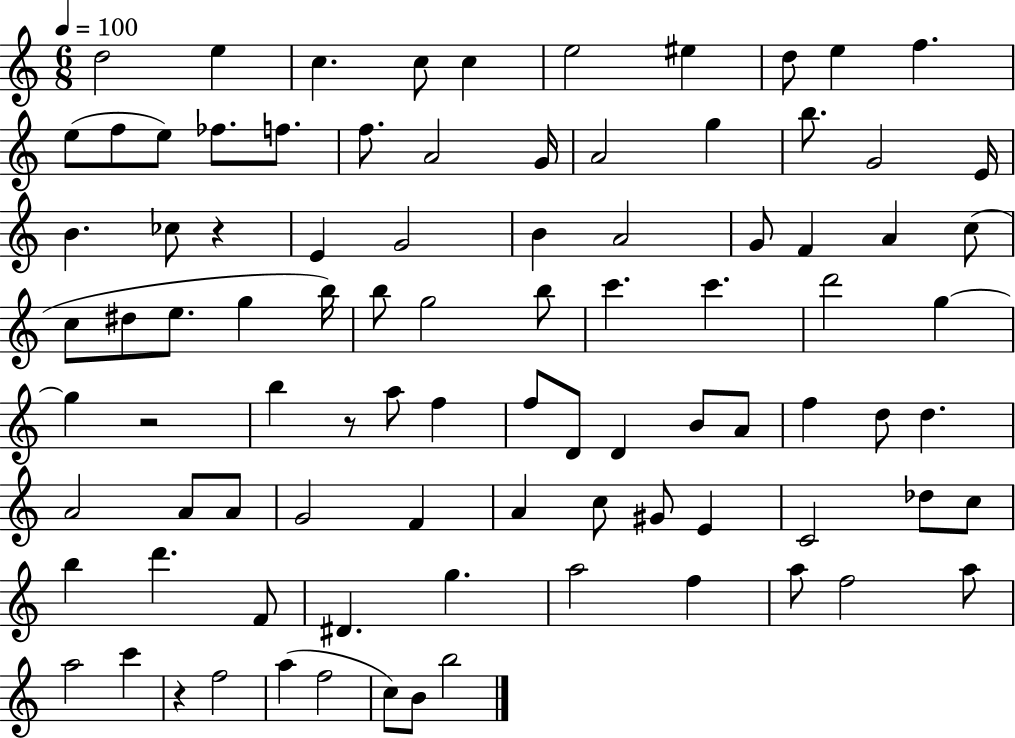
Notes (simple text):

D5/h E5/q C5/q. C5/e C5/q E5/h E#5/q D5/e E5/q F5/q. E5/e F5/e E5/e Fb5/e. F5/e. F5/e. A4/h G4/s A4/h G5/q B5/e. G4/h E4/s B4/q. Cb5/e R/q E4/q G4/h B4/q A4/h G4/e F4/q A4/q C5/e C5/e D#5/e E5/e. G5/q B5/s B5/e G5/h B5/e C6/q. C6/q. D6/h G5/q G5/q R/h B5/q R/e A5/e F5/q F5/e D4/e D4/q B4/e A4/e F5/q D5/e D5/q. A4/h A4/e A4/e G4/h F4/q A4/q C5/e G#4/e E4/q C4/h Db5/e C5/e B5/q D6/q. F4/e D#4/q. G5/q. A5/h F5/q A5/e F5/h A5/e A5/h C6/q R/q F5/h A5/q F5/h C5/e B4/e B5/h